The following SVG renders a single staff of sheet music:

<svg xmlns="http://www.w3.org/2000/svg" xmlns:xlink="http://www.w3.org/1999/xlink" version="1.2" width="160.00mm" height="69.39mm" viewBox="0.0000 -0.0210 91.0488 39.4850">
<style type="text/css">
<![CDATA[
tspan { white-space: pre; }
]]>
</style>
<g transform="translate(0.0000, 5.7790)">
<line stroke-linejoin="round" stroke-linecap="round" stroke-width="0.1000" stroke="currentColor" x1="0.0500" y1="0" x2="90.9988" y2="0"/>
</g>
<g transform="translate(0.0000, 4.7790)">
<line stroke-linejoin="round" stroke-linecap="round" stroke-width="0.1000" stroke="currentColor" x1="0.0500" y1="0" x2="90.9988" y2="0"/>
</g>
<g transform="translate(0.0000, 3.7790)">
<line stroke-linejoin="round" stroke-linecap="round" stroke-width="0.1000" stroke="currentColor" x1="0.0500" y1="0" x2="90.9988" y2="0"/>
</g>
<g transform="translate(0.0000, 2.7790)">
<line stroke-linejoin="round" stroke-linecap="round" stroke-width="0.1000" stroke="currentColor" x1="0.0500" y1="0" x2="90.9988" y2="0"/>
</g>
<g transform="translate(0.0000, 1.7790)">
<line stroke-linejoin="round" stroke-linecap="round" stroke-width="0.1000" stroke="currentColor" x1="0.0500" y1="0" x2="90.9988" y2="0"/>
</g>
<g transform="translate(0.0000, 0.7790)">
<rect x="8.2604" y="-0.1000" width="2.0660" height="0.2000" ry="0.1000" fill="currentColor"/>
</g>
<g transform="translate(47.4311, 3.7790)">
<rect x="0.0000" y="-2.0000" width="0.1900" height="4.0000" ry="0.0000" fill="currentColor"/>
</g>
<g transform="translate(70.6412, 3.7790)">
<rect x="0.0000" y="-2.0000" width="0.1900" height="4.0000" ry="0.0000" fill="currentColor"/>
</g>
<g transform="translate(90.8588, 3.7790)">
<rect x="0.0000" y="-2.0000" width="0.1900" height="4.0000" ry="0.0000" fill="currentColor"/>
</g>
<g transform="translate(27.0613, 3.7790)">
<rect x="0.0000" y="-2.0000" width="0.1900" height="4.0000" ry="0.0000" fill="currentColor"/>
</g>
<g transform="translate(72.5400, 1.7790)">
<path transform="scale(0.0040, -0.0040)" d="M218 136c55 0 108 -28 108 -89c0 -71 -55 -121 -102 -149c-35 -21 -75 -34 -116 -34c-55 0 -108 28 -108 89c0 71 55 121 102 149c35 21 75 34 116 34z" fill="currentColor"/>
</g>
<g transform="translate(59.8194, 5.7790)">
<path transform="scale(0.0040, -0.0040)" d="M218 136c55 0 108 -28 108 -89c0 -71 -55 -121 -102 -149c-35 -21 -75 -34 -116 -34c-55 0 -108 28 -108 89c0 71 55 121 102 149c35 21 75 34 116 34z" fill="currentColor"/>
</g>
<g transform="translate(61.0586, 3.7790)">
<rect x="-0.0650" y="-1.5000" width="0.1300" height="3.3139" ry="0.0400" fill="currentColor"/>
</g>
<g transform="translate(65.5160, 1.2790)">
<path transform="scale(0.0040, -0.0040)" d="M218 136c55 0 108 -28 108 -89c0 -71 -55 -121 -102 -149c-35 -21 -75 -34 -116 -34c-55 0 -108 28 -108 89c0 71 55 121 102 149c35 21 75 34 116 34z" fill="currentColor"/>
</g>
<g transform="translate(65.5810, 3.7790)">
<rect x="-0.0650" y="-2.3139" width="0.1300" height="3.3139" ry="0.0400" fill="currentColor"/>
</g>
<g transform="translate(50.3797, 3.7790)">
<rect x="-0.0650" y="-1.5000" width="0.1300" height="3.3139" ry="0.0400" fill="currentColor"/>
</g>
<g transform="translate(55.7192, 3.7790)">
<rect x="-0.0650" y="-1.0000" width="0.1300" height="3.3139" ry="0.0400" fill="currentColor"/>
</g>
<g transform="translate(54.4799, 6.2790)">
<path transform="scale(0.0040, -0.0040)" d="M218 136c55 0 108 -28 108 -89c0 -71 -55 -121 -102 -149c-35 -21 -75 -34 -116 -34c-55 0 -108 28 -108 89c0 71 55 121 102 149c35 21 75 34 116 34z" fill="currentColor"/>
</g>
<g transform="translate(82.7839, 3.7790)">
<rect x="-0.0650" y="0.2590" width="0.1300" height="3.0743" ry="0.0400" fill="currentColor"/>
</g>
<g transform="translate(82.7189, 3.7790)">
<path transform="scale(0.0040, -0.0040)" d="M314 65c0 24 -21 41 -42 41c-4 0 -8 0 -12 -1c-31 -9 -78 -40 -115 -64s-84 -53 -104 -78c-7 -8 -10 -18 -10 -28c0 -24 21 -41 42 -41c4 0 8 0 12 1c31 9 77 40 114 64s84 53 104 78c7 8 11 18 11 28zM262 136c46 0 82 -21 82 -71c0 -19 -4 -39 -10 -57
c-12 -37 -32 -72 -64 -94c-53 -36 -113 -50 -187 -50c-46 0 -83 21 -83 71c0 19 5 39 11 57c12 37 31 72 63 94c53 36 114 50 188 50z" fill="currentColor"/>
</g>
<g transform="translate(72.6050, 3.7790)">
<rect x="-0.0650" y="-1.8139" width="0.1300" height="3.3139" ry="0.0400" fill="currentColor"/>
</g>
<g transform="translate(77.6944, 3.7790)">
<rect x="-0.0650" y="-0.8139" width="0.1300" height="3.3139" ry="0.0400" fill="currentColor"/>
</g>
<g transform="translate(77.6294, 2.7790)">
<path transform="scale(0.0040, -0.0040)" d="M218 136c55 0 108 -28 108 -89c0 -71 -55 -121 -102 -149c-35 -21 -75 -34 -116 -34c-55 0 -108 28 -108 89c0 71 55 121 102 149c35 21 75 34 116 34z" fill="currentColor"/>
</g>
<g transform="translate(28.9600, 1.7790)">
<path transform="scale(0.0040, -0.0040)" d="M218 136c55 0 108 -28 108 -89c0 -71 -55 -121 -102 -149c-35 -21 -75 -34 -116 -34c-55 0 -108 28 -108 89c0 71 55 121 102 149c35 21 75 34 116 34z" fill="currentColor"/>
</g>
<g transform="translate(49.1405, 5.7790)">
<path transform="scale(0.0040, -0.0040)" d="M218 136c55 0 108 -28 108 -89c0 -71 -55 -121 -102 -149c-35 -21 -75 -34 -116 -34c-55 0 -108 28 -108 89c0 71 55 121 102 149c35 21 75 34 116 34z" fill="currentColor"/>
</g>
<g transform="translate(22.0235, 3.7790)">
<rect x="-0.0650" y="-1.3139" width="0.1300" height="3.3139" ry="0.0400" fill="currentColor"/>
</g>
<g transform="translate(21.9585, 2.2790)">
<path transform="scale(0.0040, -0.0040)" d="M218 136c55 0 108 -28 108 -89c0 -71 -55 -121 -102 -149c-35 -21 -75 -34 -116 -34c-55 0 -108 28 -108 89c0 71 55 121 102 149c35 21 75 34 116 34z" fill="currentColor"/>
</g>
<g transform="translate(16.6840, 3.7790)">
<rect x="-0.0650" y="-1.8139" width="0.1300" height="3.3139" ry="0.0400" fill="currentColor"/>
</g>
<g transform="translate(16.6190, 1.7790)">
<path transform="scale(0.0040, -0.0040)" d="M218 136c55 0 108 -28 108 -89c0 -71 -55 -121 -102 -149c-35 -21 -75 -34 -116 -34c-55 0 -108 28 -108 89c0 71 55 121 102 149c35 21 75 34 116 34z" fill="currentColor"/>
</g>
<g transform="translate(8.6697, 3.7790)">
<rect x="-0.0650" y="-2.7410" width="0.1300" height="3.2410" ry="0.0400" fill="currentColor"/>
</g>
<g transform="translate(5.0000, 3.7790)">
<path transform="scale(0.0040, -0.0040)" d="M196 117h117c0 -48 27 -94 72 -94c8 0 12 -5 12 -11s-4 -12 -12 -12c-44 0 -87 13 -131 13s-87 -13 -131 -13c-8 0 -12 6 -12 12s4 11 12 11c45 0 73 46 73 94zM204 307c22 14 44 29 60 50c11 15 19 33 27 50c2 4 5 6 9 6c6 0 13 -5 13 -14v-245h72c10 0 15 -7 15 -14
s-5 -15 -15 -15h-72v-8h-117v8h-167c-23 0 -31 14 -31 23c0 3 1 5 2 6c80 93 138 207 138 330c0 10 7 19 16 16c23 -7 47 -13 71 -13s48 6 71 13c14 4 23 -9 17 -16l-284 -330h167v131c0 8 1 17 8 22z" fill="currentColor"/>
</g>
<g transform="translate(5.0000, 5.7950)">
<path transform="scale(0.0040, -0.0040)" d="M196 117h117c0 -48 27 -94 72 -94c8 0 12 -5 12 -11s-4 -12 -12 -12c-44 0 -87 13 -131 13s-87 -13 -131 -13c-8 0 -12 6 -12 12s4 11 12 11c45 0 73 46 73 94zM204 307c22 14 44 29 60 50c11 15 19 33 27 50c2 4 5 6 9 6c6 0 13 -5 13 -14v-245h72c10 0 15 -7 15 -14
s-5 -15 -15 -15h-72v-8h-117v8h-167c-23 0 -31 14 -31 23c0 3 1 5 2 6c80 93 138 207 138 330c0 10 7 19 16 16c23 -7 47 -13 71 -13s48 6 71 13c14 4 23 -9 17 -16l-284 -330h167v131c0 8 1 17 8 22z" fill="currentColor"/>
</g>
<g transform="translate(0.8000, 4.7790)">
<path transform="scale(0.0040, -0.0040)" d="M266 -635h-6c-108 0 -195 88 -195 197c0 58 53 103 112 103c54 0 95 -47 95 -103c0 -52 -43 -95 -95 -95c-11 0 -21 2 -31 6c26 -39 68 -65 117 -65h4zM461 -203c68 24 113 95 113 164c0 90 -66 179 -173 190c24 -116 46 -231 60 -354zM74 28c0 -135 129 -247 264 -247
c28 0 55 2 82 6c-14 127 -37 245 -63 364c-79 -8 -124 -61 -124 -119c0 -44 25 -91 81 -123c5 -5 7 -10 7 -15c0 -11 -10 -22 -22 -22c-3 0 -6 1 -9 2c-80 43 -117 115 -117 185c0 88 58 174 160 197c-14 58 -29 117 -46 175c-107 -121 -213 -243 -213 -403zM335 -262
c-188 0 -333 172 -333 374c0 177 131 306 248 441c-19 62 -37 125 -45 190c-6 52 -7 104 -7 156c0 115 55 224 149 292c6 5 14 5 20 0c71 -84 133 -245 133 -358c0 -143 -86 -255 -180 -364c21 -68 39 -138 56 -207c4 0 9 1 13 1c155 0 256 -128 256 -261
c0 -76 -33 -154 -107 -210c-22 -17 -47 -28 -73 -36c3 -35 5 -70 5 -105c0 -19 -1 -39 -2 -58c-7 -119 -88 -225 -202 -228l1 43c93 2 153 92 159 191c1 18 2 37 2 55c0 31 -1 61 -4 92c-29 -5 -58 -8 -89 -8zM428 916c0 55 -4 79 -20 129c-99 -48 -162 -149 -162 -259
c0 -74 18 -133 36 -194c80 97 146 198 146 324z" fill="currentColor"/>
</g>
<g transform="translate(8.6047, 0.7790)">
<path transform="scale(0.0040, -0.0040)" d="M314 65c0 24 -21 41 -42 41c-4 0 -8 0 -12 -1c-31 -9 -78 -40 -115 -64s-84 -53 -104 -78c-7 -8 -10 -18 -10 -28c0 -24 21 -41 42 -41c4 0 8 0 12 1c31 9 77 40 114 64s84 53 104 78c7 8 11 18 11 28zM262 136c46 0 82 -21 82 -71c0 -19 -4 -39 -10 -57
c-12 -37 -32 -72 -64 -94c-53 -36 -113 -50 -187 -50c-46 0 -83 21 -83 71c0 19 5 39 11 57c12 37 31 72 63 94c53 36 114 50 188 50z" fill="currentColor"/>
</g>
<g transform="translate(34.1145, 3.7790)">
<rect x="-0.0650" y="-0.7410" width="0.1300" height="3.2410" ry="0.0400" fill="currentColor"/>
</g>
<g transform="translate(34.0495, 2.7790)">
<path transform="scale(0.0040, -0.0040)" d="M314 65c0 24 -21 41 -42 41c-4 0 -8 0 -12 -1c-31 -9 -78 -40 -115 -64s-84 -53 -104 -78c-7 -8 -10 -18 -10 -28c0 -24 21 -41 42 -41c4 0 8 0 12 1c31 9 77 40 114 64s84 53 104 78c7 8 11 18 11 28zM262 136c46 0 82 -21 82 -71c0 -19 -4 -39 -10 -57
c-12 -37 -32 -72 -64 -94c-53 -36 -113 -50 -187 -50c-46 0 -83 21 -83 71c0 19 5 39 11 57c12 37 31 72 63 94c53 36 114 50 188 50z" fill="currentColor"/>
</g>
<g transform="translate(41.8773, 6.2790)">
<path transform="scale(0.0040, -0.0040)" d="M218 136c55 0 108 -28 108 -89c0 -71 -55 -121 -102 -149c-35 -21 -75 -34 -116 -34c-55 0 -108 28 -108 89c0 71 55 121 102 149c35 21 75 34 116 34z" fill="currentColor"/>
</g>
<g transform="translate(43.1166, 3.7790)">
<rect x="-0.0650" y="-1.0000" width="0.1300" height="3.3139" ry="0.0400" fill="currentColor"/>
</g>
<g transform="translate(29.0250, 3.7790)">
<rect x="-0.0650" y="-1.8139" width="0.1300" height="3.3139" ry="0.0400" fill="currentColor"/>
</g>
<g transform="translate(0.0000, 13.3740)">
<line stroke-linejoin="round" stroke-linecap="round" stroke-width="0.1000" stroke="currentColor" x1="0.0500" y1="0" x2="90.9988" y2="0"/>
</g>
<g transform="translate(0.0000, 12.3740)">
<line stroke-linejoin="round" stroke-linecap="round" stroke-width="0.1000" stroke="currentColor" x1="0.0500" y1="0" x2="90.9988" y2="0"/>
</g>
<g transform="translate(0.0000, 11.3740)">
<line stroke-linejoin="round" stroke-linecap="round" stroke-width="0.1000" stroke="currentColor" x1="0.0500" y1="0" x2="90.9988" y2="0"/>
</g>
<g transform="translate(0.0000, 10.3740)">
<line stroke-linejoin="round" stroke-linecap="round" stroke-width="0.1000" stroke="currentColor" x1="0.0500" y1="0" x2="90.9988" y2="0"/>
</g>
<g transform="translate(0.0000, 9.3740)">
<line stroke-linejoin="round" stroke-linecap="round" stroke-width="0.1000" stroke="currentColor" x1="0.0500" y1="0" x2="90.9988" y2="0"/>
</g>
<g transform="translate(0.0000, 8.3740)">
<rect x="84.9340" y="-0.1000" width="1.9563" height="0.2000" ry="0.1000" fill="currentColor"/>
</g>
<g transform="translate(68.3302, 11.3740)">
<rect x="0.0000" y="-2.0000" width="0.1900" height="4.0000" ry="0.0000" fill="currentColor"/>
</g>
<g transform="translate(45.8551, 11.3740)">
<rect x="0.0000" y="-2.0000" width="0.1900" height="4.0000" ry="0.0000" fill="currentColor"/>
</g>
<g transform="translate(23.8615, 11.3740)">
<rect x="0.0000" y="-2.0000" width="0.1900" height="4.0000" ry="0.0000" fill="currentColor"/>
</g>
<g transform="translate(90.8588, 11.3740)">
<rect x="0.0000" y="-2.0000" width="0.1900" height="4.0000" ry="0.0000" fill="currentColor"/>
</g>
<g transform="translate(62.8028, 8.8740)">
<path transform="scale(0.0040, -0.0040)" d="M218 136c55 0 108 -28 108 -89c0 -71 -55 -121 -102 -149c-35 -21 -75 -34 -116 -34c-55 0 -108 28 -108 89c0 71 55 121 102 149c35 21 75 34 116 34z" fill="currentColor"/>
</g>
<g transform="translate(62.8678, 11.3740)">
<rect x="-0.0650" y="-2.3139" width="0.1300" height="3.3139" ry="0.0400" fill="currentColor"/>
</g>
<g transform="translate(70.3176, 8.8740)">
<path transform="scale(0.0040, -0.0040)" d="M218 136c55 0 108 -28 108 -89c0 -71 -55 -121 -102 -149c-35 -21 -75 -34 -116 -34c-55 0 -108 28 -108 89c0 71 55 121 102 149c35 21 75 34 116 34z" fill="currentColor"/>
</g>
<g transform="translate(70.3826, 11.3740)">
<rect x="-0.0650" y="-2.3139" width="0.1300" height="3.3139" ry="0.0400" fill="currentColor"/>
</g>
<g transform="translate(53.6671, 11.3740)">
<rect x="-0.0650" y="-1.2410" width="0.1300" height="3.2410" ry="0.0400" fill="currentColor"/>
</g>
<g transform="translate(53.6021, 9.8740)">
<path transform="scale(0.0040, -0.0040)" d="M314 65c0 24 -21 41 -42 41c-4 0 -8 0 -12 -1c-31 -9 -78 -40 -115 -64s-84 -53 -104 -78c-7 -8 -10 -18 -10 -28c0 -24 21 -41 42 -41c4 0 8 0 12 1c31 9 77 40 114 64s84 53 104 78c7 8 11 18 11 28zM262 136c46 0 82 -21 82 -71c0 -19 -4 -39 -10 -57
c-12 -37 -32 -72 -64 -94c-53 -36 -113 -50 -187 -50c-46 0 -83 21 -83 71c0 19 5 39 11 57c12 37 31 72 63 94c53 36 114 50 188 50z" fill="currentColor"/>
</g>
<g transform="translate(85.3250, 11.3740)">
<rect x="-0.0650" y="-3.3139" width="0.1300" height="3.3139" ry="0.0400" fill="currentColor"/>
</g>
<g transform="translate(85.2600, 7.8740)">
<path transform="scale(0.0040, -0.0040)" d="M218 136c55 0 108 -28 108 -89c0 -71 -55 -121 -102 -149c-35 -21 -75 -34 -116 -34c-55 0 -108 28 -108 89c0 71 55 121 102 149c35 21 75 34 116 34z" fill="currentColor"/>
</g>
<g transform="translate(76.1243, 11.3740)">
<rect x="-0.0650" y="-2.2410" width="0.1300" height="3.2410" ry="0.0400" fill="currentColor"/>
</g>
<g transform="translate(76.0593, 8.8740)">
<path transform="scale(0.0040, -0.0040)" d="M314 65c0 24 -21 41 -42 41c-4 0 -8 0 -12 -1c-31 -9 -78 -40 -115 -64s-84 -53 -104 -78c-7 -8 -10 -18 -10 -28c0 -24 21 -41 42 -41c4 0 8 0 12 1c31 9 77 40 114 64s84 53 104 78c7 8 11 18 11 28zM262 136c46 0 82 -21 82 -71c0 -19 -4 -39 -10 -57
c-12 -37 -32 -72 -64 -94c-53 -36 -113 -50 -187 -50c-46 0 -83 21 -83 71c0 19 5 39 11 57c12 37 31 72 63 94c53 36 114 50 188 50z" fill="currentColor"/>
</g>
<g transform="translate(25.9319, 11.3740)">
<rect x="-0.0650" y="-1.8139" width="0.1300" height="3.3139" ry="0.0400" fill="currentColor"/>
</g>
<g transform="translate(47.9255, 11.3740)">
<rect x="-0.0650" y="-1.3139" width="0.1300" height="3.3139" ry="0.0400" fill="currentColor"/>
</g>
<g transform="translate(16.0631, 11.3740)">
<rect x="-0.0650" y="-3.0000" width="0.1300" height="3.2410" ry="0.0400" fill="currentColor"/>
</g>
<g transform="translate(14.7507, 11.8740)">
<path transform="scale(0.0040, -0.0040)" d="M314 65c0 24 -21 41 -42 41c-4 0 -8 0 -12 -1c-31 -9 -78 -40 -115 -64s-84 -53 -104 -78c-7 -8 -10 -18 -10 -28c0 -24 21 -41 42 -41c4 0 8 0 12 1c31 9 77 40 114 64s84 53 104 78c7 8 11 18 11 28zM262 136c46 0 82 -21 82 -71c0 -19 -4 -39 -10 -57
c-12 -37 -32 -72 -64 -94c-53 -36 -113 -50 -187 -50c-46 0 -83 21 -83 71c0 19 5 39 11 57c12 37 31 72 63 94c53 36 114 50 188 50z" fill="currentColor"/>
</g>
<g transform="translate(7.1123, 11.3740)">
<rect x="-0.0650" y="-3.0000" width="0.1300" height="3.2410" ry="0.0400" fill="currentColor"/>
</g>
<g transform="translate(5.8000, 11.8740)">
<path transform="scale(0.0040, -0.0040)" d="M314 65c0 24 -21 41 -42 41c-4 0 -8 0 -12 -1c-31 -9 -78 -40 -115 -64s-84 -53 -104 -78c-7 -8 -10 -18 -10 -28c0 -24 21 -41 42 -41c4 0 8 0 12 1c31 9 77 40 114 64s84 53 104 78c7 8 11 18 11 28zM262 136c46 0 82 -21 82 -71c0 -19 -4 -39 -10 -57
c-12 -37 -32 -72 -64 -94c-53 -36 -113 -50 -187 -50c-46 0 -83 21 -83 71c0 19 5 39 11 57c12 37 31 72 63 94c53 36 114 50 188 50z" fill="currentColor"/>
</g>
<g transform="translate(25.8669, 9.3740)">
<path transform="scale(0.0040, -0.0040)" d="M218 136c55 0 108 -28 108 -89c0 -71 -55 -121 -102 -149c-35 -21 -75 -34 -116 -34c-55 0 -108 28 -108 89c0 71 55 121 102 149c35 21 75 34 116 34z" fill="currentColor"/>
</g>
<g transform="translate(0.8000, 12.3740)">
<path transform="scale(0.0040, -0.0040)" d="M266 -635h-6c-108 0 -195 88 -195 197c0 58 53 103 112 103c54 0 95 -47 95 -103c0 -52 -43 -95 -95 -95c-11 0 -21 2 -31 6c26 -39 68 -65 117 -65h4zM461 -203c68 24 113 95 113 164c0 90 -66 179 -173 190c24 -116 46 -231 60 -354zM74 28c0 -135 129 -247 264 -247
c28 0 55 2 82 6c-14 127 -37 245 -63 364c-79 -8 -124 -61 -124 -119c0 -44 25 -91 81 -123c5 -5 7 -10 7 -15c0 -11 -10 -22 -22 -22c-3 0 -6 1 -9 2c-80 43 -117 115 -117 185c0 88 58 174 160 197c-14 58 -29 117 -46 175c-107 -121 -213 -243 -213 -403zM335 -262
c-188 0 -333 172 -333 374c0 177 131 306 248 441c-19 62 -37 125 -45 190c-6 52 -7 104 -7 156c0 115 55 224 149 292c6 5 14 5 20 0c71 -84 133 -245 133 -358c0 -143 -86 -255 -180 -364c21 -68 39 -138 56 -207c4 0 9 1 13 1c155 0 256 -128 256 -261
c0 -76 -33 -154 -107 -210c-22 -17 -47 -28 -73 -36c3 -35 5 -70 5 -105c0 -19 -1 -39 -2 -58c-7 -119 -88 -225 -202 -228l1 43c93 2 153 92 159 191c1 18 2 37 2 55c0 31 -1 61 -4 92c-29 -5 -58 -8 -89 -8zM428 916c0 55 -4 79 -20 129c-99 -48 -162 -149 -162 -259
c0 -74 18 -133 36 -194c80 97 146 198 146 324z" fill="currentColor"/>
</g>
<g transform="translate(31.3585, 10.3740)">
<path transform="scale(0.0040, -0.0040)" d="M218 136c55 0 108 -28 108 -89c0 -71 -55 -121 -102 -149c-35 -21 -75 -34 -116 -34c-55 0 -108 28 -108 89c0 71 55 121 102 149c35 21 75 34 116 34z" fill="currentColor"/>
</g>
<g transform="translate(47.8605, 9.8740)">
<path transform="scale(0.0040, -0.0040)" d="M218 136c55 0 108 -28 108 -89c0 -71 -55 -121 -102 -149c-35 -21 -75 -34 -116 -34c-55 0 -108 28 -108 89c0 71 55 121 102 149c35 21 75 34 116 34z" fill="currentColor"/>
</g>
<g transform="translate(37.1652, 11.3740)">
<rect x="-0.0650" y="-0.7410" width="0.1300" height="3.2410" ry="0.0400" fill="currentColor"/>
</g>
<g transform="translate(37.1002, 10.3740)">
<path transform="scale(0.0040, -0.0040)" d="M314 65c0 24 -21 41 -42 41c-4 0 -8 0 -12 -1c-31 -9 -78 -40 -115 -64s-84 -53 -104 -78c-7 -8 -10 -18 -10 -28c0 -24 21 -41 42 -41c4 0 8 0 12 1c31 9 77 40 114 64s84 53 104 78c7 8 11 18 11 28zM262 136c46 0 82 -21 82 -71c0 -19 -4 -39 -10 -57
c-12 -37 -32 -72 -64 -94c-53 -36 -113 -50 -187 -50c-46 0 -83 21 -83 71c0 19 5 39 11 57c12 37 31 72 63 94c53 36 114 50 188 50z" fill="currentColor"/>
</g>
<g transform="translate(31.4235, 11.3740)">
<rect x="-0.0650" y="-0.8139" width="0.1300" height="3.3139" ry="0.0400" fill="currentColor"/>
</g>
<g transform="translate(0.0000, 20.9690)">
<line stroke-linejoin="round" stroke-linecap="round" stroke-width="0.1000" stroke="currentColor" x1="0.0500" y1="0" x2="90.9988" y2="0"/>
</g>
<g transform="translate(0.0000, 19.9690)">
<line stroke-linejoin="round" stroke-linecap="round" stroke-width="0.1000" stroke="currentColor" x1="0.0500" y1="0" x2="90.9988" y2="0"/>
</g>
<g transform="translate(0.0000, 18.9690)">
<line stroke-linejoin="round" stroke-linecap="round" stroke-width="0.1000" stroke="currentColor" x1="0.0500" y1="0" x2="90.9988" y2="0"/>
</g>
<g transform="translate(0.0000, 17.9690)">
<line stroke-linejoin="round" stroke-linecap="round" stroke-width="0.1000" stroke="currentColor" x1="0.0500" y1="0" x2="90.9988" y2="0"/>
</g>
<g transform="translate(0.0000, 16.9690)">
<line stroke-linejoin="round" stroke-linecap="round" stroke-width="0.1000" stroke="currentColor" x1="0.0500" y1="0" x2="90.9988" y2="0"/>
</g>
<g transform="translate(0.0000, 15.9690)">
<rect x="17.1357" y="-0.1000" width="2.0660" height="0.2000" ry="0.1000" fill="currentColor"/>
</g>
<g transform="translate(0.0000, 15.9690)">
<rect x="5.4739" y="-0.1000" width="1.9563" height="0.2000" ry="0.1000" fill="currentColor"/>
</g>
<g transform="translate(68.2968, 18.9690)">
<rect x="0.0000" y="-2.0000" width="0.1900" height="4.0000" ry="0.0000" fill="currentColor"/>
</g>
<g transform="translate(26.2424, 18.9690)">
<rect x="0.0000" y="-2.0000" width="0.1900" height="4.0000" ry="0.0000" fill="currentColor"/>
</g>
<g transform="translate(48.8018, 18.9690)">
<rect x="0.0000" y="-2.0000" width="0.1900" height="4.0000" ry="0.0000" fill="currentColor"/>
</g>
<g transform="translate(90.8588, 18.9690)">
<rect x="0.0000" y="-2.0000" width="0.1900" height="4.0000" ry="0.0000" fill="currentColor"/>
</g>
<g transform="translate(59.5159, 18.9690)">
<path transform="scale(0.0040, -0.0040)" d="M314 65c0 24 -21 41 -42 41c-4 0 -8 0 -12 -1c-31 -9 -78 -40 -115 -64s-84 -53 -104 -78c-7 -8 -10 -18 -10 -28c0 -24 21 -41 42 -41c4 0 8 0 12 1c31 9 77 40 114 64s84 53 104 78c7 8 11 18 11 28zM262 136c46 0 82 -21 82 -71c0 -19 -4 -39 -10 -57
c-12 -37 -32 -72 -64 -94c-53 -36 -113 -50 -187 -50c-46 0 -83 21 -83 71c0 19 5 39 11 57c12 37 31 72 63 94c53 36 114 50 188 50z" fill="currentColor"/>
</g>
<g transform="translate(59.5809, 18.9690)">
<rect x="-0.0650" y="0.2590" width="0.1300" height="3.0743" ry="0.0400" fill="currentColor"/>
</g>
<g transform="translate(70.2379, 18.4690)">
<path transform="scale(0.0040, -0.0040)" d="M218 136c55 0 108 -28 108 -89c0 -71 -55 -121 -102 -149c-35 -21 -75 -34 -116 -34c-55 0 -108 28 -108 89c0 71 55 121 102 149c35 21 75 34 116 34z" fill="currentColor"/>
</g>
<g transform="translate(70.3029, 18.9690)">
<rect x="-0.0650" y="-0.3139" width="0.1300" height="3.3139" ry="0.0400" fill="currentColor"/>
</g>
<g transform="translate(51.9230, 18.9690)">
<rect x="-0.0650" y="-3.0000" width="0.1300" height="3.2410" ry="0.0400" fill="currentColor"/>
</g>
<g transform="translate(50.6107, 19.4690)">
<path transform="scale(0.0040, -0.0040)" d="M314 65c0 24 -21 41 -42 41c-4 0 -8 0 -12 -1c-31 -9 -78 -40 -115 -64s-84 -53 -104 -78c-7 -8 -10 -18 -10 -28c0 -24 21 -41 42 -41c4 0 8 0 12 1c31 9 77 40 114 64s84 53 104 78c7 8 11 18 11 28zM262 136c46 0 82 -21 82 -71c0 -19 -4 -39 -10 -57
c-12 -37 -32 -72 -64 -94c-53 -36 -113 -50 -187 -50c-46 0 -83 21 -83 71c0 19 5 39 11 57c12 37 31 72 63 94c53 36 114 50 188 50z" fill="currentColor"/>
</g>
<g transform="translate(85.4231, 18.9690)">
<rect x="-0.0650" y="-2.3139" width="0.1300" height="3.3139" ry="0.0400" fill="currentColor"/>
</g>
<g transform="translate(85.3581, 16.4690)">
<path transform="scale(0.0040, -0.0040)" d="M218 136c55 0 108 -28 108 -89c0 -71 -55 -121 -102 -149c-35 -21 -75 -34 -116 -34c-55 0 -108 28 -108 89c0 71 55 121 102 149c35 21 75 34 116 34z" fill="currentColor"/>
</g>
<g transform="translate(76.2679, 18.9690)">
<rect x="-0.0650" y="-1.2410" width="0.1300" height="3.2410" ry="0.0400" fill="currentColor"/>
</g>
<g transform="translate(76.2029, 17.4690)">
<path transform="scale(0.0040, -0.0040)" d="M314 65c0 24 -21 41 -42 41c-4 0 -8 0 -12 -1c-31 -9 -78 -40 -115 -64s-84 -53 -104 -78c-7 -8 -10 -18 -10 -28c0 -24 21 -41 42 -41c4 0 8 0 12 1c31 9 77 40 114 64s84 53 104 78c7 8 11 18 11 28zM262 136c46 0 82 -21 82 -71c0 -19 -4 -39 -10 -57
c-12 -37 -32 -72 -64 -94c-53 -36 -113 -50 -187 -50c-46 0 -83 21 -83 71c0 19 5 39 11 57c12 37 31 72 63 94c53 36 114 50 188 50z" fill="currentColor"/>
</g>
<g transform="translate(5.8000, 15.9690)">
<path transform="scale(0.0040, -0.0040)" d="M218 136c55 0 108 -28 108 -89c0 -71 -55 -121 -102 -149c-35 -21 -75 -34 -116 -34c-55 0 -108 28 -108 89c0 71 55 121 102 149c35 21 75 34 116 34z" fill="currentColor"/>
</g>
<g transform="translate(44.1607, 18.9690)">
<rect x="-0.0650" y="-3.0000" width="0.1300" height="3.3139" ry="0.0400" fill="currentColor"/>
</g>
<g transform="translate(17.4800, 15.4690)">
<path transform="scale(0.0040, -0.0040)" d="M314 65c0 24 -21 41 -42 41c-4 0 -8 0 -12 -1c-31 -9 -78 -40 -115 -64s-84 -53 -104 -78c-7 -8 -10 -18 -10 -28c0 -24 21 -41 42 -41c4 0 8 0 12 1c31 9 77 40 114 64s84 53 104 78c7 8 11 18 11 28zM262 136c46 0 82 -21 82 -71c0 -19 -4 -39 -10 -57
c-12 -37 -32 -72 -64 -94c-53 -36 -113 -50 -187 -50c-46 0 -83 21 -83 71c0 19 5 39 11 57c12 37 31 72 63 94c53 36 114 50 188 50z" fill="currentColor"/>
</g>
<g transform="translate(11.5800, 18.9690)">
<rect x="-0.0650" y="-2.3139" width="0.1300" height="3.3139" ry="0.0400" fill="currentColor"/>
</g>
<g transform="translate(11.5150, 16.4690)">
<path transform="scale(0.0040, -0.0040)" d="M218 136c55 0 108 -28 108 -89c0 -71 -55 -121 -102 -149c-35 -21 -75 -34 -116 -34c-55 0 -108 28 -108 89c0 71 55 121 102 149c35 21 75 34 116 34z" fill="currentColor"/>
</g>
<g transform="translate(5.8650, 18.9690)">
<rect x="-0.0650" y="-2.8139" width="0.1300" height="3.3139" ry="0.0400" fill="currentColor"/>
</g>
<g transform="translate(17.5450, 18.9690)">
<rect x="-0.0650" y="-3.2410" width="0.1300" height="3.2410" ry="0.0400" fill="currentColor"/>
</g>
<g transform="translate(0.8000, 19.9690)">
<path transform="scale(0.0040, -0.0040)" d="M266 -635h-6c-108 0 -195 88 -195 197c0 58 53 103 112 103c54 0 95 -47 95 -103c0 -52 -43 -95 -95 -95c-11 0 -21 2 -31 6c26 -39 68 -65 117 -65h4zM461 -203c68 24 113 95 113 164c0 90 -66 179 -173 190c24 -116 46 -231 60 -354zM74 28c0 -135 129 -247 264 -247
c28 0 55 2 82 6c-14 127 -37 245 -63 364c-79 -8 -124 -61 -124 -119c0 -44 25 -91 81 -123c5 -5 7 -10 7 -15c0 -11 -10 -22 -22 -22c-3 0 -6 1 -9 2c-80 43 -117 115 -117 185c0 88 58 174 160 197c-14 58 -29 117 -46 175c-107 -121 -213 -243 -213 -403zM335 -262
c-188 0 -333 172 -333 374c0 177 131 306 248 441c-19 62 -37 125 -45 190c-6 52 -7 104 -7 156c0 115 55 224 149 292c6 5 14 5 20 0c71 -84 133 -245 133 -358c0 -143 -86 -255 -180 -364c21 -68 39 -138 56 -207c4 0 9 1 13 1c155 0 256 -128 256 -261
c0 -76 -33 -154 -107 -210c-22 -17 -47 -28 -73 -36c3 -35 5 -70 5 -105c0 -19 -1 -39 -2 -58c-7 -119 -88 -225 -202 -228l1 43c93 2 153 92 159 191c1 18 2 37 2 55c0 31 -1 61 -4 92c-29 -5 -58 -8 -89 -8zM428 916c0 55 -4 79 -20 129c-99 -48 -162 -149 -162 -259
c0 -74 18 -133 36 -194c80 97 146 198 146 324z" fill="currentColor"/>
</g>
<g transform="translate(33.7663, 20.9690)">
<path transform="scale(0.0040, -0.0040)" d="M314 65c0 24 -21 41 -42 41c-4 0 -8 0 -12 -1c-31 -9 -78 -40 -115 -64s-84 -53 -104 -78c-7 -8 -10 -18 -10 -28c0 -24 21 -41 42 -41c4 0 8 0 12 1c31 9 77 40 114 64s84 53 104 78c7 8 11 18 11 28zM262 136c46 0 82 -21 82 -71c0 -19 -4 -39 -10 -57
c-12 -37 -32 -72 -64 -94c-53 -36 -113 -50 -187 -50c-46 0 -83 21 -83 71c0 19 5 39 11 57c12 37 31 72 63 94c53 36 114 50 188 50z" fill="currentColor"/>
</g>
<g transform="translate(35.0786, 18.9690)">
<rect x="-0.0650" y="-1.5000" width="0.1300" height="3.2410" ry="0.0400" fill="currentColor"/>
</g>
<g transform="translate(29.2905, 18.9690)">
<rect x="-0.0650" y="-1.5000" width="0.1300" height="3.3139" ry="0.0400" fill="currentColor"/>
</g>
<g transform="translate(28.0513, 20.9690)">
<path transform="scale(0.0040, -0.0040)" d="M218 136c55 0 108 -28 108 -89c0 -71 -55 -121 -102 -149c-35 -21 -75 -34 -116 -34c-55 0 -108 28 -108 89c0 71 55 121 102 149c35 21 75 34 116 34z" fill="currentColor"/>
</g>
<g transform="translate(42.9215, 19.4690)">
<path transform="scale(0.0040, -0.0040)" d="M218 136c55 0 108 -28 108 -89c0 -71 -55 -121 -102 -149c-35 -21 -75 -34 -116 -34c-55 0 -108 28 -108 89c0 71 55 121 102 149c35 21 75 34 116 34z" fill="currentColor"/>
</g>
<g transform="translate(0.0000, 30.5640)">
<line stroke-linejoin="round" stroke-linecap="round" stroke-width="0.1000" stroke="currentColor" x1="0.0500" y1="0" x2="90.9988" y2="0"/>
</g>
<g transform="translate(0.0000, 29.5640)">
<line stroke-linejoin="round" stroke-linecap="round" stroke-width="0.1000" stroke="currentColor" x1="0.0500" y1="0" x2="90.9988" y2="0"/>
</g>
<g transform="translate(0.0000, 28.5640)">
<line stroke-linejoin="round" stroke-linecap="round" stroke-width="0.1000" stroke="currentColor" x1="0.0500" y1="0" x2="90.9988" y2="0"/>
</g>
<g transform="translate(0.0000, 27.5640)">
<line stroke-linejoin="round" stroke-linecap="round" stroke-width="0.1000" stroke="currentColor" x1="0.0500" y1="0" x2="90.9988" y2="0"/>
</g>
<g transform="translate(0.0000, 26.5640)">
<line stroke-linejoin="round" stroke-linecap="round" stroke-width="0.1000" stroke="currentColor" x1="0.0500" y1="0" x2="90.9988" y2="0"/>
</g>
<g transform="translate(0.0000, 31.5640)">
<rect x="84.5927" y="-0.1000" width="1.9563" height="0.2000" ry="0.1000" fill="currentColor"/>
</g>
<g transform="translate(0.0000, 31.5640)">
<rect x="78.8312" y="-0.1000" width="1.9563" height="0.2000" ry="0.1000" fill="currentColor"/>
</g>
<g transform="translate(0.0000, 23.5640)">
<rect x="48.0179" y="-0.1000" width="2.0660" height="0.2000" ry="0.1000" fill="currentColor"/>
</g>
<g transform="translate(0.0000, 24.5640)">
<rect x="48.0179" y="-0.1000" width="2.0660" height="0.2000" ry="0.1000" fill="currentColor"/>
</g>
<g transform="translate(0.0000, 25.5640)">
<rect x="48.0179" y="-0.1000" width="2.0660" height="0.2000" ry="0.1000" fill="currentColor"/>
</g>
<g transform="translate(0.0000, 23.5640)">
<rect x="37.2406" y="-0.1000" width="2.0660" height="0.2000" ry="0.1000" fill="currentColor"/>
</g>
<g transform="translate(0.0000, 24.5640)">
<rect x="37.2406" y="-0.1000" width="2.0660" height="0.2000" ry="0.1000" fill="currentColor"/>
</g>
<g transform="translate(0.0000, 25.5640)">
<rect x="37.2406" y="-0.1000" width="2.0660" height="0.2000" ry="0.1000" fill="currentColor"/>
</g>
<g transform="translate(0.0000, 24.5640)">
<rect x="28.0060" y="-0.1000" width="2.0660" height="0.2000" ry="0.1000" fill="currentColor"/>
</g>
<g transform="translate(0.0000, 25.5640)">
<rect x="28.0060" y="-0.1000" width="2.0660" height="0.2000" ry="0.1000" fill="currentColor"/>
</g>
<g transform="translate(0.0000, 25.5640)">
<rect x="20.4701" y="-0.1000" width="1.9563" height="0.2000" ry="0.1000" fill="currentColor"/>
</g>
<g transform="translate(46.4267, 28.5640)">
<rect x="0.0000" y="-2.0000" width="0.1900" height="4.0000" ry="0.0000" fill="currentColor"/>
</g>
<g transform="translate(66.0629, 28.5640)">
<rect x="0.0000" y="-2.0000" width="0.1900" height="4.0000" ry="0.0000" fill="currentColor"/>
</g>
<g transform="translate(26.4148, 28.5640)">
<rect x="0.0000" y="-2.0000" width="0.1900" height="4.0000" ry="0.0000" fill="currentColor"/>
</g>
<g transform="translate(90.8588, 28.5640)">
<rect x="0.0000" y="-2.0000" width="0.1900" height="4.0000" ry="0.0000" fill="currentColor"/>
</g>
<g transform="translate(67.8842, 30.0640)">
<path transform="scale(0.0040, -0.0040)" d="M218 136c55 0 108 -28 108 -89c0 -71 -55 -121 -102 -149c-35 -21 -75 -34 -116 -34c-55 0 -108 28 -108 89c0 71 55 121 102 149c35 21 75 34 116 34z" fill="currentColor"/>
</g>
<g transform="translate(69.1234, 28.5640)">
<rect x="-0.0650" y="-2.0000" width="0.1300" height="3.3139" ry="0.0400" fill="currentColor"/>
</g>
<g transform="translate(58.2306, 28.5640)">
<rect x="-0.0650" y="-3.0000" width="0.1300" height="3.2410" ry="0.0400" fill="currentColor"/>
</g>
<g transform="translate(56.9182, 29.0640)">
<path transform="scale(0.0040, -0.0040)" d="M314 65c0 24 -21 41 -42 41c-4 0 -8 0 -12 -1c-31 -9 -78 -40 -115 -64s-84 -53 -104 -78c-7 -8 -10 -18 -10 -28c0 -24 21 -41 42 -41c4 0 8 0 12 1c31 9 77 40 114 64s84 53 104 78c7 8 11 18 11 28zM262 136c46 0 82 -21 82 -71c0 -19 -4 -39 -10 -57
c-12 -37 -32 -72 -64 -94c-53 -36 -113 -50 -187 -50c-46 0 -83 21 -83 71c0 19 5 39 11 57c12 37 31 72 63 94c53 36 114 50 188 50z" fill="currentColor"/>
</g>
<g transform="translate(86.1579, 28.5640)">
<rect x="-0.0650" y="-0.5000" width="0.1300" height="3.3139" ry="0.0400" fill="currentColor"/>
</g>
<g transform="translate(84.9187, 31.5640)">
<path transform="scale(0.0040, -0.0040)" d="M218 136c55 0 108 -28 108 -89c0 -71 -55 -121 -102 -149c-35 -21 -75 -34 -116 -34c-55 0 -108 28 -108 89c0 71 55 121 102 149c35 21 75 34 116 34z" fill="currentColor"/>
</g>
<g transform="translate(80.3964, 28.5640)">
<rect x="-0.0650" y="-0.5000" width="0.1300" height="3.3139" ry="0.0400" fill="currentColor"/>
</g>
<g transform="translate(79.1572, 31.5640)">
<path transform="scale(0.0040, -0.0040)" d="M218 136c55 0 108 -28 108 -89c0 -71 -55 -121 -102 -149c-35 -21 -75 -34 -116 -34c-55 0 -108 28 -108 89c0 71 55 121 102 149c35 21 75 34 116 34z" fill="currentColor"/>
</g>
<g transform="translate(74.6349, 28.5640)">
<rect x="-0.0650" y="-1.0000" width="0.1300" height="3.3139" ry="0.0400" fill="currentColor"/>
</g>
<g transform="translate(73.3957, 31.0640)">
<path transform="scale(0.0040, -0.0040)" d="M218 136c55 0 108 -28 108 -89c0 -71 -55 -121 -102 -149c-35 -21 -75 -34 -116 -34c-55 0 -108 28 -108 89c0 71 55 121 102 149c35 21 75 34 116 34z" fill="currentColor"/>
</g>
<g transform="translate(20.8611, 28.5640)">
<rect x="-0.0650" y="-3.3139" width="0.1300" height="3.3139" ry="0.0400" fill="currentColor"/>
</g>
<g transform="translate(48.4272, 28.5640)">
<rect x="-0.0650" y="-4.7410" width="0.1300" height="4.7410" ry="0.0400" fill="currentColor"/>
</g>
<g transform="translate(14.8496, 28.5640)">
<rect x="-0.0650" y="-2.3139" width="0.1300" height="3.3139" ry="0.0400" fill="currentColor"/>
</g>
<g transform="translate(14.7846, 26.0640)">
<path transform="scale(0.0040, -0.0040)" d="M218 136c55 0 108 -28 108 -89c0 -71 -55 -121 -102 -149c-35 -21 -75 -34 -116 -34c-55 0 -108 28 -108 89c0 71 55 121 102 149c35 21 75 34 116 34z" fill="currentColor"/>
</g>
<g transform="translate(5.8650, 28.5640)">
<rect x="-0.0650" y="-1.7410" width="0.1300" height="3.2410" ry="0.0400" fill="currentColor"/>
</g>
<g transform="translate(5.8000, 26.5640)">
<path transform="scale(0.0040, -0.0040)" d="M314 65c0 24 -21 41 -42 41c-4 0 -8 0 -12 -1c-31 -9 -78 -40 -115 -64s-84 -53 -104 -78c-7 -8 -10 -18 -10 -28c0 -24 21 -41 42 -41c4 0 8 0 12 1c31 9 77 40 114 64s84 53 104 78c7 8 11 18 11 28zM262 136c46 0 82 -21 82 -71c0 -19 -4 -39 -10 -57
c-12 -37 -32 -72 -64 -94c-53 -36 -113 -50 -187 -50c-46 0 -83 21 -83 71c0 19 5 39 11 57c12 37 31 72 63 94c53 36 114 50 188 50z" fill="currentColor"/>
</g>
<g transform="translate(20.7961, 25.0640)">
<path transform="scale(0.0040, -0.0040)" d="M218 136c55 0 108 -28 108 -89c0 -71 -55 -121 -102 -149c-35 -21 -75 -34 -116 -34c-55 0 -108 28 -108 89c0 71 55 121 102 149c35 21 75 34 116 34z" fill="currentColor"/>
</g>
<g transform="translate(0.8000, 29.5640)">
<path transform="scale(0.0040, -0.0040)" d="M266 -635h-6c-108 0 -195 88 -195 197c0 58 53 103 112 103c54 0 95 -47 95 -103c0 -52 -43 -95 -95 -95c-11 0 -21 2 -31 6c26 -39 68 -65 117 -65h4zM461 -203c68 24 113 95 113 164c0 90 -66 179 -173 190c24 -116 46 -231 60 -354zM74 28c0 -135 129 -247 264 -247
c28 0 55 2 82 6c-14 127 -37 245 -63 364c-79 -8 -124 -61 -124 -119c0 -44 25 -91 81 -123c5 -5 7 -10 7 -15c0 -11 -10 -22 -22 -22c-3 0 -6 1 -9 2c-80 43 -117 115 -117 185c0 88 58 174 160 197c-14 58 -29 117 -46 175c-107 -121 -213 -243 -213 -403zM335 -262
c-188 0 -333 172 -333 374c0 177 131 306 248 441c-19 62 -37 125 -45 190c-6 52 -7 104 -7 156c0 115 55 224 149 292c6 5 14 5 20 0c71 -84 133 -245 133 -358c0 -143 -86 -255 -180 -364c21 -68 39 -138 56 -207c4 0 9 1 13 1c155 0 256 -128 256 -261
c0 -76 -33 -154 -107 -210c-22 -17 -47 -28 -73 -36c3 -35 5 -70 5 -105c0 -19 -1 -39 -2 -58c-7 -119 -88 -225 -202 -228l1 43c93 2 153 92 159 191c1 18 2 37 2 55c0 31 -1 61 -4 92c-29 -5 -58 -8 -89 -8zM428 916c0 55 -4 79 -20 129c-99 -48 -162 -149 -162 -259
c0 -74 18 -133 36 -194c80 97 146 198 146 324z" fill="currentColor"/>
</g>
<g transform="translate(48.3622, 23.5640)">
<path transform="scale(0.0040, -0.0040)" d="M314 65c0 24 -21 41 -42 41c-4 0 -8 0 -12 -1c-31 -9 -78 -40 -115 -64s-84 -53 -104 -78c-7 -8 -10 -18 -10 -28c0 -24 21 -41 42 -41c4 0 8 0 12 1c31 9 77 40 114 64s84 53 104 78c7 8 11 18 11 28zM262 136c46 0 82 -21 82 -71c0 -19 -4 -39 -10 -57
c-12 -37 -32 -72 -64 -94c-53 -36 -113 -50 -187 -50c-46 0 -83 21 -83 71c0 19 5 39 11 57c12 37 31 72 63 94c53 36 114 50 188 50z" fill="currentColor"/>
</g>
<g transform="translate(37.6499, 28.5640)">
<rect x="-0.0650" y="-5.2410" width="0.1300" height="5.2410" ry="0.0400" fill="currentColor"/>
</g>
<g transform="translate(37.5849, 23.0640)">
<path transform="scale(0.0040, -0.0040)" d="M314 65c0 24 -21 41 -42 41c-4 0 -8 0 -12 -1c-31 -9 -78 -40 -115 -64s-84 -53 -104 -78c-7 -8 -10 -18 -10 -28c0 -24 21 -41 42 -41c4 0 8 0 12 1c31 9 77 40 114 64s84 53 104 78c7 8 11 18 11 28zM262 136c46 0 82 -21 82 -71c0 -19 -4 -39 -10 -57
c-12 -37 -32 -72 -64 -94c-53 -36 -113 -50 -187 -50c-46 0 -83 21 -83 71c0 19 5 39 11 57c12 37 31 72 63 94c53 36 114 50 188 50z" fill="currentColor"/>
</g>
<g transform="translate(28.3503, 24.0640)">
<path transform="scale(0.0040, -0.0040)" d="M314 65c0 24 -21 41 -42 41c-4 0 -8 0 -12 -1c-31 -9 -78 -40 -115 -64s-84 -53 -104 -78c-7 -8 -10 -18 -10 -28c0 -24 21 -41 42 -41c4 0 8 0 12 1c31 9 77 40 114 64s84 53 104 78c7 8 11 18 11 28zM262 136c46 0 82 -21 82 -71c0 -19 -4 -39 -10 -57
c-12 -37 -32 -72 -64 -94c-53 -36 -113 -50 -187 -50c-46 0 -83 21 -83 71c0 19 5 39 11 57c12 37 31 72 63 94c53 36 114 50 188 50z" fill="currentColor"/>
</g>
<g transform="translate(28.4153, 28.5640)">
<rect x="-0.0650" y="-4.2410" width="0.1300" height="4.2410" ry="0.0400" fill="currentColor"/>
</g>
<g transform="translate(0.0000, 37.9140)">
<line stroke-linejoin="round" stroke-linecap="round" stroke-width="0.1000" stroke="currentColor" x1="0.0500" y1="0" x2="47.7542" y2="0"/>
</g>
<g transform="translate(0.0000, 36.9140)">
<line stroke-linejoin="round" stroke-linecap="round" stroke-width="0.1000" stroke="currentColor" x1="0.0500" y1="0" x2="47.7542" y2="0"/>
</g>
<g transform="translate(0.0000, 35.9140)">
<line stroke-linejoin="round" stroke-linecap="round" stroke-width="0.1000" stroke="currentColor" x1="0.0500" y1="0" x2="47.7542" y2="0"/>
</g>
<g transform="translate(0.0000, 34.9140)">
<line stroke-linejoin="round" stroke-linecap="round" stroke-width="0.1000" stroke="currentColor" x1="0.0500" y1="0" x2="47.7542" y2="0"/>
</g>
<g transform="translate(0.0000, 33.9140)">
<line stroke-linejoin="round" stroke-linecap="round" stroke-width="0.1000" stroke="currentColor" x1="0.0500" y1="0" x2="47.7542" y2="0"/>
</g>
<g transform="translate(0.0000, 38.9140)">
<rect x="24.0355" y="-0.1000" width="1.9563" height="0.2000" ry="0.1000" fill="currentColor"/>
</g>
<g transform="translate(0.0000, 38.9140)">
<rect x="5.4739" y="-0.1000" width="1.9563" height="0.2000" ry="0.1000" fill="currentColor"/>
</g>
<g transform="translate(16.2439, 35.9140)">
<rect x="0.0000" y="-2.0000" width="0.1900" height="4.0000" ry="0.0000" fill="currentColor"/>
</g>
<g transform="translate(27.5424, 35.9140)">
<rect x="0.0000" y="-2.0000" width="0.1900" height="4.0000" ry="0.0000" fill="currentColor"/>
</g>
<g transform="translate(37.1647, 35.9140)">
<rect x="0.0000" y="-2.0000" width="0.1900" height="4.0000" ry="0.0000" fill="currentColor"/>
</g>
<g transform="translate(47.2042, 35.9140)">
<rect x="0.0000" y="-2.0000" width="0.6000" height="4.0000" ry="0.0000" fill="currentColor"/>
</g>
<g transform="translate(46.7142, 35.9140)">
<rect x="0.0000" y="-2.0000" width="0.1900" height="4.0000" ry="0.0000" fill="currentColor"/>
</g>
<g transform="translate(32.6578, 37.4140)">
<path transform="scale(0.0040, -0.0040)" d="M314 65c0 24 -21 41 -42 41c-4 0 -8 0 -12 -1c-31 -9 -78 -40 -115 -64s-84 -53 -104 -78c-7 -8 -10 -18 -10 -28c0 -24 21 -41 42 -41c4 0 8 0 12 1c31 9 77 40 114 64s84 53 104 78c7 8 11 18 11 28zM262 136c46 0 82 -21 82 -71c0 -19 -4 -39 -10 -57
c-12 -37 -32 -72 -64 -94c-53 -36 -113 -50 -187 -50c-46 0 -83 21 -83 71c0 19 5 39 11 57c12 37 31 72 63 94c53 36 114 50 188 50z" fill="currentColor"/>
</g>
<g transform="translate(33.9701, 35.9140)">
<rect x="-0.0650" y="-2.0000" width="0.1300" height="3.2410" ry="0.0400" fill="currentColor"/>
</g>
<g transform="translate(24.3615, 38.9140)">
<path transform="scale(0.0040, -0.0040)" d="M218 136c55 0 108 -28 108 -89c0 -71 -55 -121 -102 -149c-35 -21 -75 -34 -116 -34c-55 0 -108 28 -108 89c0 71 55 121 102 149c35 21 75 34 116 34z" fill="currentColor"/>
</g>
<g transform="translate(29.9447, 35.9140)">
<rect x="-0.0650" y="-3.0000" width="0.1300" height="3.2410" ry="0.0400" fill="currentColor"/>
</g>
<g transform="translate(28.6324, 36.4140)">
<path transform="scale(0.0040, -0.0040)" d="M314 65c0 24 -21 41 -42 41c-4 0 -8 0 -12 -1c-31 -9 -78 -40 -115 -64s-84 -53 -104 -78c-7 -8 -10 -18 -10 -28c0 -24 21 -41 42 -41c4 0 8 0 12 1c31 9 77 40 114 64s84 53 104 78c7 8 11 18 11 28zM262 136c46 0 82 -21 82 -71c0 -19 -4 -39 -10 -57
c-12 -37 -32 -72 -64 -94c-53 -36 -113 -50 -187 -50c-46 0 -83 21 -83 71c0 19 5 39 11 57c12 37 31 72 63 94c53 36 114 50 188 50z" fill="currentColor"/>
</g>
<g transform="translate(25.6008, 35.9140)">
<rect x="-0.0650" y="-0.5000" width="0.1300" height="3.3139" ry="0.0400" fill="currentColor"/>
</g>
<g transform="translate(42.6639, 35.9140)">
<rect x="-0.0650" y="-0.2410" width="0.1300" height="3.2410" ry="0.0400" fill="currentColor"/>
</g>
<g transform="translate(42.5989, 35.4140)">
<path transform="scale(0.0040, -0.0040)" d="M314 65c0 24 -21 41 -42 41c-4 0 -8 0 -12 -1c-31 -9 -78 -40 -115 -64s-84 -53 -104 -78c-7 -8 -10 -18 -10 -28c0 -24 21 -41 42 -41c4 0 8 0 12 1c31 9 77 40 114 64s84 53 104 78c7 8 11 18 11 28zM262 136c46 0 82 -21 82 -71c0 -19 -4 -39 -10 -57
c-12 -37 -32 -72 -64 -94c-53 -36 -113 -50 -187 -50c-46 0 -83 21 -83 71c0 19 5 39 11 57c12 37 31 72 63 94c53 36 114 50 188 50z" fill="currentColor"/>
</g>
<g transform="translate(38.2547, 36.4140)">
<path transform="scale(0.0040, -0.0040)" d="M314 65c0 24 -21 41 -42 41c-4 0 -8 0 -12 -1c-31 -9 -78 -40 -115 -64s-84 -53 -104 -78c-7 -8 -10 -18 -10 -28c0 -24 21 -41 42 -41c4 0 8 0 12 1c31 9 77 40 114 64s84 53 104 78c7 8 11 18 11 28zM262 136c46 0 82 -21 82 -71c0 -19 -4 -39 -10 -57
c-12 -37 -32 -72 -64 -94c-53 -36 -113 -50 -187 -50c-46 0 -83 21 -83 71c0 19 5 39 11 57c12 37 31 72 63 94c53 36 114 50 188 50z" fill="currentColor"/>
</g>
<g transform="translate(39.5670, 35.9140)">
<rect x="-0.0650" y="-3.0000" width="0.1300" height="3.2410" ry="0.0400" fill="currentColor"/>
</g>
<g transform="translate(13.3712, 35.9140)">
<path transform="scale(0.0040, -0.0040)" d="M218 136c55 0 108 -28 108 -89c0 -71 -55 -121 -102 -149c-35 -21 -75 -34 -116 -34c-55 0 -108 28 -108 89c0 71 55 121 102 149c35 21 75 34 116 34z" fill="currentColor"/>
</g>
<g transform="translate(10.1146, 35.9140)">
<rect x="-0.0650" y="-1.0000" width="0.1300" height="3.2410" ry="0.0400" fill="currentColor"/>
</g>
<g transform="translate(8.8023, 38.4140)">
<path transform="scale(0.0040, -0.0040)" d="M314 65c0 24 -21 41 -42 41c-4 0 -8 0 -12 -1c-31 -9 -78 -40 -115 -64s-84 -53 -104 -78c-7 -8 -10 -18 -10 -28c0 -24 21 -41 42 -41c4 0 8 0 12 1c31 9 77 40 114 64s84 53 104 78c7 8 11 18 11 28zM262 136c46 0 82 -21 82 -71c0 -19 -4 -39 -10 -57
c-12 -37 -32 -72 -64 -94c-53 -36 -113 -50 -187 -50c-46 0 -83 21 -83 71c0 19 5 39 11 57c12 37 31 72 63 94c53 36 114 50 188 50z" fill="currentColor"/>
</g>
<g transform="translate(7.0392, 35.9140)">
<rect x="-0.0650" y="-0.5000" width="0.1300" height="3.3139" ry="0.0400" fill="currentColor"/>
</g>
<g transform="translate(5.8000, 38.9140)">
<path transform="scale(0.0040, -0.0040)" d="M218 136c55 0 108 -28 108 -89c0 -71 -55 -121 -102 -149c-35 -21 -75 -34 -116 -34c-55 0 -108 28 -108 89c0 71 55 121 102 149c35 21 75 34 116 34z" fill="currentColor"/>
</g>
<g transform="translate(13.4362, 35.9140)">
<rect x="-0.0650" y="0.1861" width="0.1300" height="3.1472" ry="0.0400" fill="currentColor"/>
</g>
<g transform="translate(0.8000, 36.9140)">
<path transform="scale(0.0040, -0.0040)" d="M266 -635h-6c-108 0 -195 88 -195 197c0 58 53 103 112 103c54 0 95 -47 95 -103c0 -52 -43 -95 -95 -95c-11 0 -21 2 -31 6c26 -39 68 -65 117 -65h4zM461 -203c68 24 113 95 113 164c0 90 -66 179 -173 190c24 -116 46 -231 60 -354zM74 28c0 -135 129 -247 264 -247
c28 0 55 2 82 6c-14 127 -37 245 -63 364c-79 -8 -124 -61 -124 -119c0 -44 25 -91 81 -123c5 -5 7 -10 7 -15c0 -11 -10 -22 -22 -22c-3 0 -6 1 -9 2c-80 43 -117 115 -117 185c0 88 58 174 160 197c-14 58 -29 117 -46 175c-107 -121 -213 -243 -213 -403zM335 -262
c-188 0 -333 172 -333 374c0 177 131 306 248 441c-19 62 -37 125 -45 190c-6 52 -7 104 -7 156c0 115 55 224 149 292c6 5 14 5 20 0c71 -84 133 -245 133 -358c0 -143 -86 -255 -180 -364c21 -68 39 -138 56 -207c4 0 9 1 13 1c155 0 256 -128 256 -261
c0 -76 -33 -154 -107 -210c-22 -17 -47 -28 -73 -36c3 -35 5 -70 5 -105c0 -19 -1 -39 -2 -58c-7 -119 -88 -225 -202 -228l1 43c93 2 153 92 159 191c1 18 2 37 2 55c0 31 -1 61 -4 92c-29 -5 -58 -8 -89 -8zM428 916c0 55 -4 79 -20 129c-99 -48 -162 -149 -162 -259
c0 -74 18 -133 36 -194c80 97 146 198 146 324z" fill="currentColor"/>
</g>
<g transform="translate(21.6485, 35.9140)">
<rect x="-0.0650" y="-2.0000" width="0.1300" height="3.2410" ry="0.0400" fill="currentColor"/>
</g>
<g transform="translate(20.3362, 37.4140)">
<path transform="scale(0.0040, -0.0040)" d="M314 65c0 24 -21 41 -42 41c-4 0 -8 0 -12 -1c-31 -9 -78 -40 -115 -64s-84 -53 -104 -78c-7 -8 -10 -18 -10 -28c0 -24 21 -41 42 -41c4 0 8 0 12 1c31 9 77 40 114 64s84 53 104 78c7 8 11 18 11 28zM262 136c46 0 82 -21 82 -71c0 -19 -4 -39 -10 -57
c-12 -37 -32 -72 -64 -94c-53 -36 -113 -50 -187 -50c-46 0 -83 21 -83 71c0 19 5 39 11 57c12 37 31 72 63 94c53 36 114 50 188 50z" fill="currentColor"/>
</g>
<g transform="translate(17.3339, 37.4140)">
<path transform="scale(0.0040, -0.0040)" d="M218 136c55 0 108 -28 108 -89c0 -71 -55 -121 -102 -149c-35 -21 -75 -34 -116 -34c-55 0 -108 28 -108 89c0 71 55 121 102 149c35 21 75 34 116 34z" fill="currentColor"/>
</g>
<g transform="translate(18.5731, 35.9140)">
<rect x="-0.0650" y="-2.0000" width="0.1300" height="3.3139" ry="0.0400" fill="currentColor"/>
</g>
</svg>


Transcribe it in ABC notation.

X:1
T:
M:4/4
L:1/8
K:C
a4 f2 e2 | f2 d4 D2 | E2 D2 E2 g2 | f2 d2 B4 |
A4 A4 | f2 d2 d4 | e2 e4 g2 | g2 g4 b2 |
a2 g2 b4 | E2 E4 A2 | A4 B4 | c2 e4 g2 |
f4 g2 b2 | d'4 f'4 | e'4 A4 | F2 D2 C2 C2 |
C2 D4 B2 | F2 F4 C2 | A4 F4 | A4 c4 |]